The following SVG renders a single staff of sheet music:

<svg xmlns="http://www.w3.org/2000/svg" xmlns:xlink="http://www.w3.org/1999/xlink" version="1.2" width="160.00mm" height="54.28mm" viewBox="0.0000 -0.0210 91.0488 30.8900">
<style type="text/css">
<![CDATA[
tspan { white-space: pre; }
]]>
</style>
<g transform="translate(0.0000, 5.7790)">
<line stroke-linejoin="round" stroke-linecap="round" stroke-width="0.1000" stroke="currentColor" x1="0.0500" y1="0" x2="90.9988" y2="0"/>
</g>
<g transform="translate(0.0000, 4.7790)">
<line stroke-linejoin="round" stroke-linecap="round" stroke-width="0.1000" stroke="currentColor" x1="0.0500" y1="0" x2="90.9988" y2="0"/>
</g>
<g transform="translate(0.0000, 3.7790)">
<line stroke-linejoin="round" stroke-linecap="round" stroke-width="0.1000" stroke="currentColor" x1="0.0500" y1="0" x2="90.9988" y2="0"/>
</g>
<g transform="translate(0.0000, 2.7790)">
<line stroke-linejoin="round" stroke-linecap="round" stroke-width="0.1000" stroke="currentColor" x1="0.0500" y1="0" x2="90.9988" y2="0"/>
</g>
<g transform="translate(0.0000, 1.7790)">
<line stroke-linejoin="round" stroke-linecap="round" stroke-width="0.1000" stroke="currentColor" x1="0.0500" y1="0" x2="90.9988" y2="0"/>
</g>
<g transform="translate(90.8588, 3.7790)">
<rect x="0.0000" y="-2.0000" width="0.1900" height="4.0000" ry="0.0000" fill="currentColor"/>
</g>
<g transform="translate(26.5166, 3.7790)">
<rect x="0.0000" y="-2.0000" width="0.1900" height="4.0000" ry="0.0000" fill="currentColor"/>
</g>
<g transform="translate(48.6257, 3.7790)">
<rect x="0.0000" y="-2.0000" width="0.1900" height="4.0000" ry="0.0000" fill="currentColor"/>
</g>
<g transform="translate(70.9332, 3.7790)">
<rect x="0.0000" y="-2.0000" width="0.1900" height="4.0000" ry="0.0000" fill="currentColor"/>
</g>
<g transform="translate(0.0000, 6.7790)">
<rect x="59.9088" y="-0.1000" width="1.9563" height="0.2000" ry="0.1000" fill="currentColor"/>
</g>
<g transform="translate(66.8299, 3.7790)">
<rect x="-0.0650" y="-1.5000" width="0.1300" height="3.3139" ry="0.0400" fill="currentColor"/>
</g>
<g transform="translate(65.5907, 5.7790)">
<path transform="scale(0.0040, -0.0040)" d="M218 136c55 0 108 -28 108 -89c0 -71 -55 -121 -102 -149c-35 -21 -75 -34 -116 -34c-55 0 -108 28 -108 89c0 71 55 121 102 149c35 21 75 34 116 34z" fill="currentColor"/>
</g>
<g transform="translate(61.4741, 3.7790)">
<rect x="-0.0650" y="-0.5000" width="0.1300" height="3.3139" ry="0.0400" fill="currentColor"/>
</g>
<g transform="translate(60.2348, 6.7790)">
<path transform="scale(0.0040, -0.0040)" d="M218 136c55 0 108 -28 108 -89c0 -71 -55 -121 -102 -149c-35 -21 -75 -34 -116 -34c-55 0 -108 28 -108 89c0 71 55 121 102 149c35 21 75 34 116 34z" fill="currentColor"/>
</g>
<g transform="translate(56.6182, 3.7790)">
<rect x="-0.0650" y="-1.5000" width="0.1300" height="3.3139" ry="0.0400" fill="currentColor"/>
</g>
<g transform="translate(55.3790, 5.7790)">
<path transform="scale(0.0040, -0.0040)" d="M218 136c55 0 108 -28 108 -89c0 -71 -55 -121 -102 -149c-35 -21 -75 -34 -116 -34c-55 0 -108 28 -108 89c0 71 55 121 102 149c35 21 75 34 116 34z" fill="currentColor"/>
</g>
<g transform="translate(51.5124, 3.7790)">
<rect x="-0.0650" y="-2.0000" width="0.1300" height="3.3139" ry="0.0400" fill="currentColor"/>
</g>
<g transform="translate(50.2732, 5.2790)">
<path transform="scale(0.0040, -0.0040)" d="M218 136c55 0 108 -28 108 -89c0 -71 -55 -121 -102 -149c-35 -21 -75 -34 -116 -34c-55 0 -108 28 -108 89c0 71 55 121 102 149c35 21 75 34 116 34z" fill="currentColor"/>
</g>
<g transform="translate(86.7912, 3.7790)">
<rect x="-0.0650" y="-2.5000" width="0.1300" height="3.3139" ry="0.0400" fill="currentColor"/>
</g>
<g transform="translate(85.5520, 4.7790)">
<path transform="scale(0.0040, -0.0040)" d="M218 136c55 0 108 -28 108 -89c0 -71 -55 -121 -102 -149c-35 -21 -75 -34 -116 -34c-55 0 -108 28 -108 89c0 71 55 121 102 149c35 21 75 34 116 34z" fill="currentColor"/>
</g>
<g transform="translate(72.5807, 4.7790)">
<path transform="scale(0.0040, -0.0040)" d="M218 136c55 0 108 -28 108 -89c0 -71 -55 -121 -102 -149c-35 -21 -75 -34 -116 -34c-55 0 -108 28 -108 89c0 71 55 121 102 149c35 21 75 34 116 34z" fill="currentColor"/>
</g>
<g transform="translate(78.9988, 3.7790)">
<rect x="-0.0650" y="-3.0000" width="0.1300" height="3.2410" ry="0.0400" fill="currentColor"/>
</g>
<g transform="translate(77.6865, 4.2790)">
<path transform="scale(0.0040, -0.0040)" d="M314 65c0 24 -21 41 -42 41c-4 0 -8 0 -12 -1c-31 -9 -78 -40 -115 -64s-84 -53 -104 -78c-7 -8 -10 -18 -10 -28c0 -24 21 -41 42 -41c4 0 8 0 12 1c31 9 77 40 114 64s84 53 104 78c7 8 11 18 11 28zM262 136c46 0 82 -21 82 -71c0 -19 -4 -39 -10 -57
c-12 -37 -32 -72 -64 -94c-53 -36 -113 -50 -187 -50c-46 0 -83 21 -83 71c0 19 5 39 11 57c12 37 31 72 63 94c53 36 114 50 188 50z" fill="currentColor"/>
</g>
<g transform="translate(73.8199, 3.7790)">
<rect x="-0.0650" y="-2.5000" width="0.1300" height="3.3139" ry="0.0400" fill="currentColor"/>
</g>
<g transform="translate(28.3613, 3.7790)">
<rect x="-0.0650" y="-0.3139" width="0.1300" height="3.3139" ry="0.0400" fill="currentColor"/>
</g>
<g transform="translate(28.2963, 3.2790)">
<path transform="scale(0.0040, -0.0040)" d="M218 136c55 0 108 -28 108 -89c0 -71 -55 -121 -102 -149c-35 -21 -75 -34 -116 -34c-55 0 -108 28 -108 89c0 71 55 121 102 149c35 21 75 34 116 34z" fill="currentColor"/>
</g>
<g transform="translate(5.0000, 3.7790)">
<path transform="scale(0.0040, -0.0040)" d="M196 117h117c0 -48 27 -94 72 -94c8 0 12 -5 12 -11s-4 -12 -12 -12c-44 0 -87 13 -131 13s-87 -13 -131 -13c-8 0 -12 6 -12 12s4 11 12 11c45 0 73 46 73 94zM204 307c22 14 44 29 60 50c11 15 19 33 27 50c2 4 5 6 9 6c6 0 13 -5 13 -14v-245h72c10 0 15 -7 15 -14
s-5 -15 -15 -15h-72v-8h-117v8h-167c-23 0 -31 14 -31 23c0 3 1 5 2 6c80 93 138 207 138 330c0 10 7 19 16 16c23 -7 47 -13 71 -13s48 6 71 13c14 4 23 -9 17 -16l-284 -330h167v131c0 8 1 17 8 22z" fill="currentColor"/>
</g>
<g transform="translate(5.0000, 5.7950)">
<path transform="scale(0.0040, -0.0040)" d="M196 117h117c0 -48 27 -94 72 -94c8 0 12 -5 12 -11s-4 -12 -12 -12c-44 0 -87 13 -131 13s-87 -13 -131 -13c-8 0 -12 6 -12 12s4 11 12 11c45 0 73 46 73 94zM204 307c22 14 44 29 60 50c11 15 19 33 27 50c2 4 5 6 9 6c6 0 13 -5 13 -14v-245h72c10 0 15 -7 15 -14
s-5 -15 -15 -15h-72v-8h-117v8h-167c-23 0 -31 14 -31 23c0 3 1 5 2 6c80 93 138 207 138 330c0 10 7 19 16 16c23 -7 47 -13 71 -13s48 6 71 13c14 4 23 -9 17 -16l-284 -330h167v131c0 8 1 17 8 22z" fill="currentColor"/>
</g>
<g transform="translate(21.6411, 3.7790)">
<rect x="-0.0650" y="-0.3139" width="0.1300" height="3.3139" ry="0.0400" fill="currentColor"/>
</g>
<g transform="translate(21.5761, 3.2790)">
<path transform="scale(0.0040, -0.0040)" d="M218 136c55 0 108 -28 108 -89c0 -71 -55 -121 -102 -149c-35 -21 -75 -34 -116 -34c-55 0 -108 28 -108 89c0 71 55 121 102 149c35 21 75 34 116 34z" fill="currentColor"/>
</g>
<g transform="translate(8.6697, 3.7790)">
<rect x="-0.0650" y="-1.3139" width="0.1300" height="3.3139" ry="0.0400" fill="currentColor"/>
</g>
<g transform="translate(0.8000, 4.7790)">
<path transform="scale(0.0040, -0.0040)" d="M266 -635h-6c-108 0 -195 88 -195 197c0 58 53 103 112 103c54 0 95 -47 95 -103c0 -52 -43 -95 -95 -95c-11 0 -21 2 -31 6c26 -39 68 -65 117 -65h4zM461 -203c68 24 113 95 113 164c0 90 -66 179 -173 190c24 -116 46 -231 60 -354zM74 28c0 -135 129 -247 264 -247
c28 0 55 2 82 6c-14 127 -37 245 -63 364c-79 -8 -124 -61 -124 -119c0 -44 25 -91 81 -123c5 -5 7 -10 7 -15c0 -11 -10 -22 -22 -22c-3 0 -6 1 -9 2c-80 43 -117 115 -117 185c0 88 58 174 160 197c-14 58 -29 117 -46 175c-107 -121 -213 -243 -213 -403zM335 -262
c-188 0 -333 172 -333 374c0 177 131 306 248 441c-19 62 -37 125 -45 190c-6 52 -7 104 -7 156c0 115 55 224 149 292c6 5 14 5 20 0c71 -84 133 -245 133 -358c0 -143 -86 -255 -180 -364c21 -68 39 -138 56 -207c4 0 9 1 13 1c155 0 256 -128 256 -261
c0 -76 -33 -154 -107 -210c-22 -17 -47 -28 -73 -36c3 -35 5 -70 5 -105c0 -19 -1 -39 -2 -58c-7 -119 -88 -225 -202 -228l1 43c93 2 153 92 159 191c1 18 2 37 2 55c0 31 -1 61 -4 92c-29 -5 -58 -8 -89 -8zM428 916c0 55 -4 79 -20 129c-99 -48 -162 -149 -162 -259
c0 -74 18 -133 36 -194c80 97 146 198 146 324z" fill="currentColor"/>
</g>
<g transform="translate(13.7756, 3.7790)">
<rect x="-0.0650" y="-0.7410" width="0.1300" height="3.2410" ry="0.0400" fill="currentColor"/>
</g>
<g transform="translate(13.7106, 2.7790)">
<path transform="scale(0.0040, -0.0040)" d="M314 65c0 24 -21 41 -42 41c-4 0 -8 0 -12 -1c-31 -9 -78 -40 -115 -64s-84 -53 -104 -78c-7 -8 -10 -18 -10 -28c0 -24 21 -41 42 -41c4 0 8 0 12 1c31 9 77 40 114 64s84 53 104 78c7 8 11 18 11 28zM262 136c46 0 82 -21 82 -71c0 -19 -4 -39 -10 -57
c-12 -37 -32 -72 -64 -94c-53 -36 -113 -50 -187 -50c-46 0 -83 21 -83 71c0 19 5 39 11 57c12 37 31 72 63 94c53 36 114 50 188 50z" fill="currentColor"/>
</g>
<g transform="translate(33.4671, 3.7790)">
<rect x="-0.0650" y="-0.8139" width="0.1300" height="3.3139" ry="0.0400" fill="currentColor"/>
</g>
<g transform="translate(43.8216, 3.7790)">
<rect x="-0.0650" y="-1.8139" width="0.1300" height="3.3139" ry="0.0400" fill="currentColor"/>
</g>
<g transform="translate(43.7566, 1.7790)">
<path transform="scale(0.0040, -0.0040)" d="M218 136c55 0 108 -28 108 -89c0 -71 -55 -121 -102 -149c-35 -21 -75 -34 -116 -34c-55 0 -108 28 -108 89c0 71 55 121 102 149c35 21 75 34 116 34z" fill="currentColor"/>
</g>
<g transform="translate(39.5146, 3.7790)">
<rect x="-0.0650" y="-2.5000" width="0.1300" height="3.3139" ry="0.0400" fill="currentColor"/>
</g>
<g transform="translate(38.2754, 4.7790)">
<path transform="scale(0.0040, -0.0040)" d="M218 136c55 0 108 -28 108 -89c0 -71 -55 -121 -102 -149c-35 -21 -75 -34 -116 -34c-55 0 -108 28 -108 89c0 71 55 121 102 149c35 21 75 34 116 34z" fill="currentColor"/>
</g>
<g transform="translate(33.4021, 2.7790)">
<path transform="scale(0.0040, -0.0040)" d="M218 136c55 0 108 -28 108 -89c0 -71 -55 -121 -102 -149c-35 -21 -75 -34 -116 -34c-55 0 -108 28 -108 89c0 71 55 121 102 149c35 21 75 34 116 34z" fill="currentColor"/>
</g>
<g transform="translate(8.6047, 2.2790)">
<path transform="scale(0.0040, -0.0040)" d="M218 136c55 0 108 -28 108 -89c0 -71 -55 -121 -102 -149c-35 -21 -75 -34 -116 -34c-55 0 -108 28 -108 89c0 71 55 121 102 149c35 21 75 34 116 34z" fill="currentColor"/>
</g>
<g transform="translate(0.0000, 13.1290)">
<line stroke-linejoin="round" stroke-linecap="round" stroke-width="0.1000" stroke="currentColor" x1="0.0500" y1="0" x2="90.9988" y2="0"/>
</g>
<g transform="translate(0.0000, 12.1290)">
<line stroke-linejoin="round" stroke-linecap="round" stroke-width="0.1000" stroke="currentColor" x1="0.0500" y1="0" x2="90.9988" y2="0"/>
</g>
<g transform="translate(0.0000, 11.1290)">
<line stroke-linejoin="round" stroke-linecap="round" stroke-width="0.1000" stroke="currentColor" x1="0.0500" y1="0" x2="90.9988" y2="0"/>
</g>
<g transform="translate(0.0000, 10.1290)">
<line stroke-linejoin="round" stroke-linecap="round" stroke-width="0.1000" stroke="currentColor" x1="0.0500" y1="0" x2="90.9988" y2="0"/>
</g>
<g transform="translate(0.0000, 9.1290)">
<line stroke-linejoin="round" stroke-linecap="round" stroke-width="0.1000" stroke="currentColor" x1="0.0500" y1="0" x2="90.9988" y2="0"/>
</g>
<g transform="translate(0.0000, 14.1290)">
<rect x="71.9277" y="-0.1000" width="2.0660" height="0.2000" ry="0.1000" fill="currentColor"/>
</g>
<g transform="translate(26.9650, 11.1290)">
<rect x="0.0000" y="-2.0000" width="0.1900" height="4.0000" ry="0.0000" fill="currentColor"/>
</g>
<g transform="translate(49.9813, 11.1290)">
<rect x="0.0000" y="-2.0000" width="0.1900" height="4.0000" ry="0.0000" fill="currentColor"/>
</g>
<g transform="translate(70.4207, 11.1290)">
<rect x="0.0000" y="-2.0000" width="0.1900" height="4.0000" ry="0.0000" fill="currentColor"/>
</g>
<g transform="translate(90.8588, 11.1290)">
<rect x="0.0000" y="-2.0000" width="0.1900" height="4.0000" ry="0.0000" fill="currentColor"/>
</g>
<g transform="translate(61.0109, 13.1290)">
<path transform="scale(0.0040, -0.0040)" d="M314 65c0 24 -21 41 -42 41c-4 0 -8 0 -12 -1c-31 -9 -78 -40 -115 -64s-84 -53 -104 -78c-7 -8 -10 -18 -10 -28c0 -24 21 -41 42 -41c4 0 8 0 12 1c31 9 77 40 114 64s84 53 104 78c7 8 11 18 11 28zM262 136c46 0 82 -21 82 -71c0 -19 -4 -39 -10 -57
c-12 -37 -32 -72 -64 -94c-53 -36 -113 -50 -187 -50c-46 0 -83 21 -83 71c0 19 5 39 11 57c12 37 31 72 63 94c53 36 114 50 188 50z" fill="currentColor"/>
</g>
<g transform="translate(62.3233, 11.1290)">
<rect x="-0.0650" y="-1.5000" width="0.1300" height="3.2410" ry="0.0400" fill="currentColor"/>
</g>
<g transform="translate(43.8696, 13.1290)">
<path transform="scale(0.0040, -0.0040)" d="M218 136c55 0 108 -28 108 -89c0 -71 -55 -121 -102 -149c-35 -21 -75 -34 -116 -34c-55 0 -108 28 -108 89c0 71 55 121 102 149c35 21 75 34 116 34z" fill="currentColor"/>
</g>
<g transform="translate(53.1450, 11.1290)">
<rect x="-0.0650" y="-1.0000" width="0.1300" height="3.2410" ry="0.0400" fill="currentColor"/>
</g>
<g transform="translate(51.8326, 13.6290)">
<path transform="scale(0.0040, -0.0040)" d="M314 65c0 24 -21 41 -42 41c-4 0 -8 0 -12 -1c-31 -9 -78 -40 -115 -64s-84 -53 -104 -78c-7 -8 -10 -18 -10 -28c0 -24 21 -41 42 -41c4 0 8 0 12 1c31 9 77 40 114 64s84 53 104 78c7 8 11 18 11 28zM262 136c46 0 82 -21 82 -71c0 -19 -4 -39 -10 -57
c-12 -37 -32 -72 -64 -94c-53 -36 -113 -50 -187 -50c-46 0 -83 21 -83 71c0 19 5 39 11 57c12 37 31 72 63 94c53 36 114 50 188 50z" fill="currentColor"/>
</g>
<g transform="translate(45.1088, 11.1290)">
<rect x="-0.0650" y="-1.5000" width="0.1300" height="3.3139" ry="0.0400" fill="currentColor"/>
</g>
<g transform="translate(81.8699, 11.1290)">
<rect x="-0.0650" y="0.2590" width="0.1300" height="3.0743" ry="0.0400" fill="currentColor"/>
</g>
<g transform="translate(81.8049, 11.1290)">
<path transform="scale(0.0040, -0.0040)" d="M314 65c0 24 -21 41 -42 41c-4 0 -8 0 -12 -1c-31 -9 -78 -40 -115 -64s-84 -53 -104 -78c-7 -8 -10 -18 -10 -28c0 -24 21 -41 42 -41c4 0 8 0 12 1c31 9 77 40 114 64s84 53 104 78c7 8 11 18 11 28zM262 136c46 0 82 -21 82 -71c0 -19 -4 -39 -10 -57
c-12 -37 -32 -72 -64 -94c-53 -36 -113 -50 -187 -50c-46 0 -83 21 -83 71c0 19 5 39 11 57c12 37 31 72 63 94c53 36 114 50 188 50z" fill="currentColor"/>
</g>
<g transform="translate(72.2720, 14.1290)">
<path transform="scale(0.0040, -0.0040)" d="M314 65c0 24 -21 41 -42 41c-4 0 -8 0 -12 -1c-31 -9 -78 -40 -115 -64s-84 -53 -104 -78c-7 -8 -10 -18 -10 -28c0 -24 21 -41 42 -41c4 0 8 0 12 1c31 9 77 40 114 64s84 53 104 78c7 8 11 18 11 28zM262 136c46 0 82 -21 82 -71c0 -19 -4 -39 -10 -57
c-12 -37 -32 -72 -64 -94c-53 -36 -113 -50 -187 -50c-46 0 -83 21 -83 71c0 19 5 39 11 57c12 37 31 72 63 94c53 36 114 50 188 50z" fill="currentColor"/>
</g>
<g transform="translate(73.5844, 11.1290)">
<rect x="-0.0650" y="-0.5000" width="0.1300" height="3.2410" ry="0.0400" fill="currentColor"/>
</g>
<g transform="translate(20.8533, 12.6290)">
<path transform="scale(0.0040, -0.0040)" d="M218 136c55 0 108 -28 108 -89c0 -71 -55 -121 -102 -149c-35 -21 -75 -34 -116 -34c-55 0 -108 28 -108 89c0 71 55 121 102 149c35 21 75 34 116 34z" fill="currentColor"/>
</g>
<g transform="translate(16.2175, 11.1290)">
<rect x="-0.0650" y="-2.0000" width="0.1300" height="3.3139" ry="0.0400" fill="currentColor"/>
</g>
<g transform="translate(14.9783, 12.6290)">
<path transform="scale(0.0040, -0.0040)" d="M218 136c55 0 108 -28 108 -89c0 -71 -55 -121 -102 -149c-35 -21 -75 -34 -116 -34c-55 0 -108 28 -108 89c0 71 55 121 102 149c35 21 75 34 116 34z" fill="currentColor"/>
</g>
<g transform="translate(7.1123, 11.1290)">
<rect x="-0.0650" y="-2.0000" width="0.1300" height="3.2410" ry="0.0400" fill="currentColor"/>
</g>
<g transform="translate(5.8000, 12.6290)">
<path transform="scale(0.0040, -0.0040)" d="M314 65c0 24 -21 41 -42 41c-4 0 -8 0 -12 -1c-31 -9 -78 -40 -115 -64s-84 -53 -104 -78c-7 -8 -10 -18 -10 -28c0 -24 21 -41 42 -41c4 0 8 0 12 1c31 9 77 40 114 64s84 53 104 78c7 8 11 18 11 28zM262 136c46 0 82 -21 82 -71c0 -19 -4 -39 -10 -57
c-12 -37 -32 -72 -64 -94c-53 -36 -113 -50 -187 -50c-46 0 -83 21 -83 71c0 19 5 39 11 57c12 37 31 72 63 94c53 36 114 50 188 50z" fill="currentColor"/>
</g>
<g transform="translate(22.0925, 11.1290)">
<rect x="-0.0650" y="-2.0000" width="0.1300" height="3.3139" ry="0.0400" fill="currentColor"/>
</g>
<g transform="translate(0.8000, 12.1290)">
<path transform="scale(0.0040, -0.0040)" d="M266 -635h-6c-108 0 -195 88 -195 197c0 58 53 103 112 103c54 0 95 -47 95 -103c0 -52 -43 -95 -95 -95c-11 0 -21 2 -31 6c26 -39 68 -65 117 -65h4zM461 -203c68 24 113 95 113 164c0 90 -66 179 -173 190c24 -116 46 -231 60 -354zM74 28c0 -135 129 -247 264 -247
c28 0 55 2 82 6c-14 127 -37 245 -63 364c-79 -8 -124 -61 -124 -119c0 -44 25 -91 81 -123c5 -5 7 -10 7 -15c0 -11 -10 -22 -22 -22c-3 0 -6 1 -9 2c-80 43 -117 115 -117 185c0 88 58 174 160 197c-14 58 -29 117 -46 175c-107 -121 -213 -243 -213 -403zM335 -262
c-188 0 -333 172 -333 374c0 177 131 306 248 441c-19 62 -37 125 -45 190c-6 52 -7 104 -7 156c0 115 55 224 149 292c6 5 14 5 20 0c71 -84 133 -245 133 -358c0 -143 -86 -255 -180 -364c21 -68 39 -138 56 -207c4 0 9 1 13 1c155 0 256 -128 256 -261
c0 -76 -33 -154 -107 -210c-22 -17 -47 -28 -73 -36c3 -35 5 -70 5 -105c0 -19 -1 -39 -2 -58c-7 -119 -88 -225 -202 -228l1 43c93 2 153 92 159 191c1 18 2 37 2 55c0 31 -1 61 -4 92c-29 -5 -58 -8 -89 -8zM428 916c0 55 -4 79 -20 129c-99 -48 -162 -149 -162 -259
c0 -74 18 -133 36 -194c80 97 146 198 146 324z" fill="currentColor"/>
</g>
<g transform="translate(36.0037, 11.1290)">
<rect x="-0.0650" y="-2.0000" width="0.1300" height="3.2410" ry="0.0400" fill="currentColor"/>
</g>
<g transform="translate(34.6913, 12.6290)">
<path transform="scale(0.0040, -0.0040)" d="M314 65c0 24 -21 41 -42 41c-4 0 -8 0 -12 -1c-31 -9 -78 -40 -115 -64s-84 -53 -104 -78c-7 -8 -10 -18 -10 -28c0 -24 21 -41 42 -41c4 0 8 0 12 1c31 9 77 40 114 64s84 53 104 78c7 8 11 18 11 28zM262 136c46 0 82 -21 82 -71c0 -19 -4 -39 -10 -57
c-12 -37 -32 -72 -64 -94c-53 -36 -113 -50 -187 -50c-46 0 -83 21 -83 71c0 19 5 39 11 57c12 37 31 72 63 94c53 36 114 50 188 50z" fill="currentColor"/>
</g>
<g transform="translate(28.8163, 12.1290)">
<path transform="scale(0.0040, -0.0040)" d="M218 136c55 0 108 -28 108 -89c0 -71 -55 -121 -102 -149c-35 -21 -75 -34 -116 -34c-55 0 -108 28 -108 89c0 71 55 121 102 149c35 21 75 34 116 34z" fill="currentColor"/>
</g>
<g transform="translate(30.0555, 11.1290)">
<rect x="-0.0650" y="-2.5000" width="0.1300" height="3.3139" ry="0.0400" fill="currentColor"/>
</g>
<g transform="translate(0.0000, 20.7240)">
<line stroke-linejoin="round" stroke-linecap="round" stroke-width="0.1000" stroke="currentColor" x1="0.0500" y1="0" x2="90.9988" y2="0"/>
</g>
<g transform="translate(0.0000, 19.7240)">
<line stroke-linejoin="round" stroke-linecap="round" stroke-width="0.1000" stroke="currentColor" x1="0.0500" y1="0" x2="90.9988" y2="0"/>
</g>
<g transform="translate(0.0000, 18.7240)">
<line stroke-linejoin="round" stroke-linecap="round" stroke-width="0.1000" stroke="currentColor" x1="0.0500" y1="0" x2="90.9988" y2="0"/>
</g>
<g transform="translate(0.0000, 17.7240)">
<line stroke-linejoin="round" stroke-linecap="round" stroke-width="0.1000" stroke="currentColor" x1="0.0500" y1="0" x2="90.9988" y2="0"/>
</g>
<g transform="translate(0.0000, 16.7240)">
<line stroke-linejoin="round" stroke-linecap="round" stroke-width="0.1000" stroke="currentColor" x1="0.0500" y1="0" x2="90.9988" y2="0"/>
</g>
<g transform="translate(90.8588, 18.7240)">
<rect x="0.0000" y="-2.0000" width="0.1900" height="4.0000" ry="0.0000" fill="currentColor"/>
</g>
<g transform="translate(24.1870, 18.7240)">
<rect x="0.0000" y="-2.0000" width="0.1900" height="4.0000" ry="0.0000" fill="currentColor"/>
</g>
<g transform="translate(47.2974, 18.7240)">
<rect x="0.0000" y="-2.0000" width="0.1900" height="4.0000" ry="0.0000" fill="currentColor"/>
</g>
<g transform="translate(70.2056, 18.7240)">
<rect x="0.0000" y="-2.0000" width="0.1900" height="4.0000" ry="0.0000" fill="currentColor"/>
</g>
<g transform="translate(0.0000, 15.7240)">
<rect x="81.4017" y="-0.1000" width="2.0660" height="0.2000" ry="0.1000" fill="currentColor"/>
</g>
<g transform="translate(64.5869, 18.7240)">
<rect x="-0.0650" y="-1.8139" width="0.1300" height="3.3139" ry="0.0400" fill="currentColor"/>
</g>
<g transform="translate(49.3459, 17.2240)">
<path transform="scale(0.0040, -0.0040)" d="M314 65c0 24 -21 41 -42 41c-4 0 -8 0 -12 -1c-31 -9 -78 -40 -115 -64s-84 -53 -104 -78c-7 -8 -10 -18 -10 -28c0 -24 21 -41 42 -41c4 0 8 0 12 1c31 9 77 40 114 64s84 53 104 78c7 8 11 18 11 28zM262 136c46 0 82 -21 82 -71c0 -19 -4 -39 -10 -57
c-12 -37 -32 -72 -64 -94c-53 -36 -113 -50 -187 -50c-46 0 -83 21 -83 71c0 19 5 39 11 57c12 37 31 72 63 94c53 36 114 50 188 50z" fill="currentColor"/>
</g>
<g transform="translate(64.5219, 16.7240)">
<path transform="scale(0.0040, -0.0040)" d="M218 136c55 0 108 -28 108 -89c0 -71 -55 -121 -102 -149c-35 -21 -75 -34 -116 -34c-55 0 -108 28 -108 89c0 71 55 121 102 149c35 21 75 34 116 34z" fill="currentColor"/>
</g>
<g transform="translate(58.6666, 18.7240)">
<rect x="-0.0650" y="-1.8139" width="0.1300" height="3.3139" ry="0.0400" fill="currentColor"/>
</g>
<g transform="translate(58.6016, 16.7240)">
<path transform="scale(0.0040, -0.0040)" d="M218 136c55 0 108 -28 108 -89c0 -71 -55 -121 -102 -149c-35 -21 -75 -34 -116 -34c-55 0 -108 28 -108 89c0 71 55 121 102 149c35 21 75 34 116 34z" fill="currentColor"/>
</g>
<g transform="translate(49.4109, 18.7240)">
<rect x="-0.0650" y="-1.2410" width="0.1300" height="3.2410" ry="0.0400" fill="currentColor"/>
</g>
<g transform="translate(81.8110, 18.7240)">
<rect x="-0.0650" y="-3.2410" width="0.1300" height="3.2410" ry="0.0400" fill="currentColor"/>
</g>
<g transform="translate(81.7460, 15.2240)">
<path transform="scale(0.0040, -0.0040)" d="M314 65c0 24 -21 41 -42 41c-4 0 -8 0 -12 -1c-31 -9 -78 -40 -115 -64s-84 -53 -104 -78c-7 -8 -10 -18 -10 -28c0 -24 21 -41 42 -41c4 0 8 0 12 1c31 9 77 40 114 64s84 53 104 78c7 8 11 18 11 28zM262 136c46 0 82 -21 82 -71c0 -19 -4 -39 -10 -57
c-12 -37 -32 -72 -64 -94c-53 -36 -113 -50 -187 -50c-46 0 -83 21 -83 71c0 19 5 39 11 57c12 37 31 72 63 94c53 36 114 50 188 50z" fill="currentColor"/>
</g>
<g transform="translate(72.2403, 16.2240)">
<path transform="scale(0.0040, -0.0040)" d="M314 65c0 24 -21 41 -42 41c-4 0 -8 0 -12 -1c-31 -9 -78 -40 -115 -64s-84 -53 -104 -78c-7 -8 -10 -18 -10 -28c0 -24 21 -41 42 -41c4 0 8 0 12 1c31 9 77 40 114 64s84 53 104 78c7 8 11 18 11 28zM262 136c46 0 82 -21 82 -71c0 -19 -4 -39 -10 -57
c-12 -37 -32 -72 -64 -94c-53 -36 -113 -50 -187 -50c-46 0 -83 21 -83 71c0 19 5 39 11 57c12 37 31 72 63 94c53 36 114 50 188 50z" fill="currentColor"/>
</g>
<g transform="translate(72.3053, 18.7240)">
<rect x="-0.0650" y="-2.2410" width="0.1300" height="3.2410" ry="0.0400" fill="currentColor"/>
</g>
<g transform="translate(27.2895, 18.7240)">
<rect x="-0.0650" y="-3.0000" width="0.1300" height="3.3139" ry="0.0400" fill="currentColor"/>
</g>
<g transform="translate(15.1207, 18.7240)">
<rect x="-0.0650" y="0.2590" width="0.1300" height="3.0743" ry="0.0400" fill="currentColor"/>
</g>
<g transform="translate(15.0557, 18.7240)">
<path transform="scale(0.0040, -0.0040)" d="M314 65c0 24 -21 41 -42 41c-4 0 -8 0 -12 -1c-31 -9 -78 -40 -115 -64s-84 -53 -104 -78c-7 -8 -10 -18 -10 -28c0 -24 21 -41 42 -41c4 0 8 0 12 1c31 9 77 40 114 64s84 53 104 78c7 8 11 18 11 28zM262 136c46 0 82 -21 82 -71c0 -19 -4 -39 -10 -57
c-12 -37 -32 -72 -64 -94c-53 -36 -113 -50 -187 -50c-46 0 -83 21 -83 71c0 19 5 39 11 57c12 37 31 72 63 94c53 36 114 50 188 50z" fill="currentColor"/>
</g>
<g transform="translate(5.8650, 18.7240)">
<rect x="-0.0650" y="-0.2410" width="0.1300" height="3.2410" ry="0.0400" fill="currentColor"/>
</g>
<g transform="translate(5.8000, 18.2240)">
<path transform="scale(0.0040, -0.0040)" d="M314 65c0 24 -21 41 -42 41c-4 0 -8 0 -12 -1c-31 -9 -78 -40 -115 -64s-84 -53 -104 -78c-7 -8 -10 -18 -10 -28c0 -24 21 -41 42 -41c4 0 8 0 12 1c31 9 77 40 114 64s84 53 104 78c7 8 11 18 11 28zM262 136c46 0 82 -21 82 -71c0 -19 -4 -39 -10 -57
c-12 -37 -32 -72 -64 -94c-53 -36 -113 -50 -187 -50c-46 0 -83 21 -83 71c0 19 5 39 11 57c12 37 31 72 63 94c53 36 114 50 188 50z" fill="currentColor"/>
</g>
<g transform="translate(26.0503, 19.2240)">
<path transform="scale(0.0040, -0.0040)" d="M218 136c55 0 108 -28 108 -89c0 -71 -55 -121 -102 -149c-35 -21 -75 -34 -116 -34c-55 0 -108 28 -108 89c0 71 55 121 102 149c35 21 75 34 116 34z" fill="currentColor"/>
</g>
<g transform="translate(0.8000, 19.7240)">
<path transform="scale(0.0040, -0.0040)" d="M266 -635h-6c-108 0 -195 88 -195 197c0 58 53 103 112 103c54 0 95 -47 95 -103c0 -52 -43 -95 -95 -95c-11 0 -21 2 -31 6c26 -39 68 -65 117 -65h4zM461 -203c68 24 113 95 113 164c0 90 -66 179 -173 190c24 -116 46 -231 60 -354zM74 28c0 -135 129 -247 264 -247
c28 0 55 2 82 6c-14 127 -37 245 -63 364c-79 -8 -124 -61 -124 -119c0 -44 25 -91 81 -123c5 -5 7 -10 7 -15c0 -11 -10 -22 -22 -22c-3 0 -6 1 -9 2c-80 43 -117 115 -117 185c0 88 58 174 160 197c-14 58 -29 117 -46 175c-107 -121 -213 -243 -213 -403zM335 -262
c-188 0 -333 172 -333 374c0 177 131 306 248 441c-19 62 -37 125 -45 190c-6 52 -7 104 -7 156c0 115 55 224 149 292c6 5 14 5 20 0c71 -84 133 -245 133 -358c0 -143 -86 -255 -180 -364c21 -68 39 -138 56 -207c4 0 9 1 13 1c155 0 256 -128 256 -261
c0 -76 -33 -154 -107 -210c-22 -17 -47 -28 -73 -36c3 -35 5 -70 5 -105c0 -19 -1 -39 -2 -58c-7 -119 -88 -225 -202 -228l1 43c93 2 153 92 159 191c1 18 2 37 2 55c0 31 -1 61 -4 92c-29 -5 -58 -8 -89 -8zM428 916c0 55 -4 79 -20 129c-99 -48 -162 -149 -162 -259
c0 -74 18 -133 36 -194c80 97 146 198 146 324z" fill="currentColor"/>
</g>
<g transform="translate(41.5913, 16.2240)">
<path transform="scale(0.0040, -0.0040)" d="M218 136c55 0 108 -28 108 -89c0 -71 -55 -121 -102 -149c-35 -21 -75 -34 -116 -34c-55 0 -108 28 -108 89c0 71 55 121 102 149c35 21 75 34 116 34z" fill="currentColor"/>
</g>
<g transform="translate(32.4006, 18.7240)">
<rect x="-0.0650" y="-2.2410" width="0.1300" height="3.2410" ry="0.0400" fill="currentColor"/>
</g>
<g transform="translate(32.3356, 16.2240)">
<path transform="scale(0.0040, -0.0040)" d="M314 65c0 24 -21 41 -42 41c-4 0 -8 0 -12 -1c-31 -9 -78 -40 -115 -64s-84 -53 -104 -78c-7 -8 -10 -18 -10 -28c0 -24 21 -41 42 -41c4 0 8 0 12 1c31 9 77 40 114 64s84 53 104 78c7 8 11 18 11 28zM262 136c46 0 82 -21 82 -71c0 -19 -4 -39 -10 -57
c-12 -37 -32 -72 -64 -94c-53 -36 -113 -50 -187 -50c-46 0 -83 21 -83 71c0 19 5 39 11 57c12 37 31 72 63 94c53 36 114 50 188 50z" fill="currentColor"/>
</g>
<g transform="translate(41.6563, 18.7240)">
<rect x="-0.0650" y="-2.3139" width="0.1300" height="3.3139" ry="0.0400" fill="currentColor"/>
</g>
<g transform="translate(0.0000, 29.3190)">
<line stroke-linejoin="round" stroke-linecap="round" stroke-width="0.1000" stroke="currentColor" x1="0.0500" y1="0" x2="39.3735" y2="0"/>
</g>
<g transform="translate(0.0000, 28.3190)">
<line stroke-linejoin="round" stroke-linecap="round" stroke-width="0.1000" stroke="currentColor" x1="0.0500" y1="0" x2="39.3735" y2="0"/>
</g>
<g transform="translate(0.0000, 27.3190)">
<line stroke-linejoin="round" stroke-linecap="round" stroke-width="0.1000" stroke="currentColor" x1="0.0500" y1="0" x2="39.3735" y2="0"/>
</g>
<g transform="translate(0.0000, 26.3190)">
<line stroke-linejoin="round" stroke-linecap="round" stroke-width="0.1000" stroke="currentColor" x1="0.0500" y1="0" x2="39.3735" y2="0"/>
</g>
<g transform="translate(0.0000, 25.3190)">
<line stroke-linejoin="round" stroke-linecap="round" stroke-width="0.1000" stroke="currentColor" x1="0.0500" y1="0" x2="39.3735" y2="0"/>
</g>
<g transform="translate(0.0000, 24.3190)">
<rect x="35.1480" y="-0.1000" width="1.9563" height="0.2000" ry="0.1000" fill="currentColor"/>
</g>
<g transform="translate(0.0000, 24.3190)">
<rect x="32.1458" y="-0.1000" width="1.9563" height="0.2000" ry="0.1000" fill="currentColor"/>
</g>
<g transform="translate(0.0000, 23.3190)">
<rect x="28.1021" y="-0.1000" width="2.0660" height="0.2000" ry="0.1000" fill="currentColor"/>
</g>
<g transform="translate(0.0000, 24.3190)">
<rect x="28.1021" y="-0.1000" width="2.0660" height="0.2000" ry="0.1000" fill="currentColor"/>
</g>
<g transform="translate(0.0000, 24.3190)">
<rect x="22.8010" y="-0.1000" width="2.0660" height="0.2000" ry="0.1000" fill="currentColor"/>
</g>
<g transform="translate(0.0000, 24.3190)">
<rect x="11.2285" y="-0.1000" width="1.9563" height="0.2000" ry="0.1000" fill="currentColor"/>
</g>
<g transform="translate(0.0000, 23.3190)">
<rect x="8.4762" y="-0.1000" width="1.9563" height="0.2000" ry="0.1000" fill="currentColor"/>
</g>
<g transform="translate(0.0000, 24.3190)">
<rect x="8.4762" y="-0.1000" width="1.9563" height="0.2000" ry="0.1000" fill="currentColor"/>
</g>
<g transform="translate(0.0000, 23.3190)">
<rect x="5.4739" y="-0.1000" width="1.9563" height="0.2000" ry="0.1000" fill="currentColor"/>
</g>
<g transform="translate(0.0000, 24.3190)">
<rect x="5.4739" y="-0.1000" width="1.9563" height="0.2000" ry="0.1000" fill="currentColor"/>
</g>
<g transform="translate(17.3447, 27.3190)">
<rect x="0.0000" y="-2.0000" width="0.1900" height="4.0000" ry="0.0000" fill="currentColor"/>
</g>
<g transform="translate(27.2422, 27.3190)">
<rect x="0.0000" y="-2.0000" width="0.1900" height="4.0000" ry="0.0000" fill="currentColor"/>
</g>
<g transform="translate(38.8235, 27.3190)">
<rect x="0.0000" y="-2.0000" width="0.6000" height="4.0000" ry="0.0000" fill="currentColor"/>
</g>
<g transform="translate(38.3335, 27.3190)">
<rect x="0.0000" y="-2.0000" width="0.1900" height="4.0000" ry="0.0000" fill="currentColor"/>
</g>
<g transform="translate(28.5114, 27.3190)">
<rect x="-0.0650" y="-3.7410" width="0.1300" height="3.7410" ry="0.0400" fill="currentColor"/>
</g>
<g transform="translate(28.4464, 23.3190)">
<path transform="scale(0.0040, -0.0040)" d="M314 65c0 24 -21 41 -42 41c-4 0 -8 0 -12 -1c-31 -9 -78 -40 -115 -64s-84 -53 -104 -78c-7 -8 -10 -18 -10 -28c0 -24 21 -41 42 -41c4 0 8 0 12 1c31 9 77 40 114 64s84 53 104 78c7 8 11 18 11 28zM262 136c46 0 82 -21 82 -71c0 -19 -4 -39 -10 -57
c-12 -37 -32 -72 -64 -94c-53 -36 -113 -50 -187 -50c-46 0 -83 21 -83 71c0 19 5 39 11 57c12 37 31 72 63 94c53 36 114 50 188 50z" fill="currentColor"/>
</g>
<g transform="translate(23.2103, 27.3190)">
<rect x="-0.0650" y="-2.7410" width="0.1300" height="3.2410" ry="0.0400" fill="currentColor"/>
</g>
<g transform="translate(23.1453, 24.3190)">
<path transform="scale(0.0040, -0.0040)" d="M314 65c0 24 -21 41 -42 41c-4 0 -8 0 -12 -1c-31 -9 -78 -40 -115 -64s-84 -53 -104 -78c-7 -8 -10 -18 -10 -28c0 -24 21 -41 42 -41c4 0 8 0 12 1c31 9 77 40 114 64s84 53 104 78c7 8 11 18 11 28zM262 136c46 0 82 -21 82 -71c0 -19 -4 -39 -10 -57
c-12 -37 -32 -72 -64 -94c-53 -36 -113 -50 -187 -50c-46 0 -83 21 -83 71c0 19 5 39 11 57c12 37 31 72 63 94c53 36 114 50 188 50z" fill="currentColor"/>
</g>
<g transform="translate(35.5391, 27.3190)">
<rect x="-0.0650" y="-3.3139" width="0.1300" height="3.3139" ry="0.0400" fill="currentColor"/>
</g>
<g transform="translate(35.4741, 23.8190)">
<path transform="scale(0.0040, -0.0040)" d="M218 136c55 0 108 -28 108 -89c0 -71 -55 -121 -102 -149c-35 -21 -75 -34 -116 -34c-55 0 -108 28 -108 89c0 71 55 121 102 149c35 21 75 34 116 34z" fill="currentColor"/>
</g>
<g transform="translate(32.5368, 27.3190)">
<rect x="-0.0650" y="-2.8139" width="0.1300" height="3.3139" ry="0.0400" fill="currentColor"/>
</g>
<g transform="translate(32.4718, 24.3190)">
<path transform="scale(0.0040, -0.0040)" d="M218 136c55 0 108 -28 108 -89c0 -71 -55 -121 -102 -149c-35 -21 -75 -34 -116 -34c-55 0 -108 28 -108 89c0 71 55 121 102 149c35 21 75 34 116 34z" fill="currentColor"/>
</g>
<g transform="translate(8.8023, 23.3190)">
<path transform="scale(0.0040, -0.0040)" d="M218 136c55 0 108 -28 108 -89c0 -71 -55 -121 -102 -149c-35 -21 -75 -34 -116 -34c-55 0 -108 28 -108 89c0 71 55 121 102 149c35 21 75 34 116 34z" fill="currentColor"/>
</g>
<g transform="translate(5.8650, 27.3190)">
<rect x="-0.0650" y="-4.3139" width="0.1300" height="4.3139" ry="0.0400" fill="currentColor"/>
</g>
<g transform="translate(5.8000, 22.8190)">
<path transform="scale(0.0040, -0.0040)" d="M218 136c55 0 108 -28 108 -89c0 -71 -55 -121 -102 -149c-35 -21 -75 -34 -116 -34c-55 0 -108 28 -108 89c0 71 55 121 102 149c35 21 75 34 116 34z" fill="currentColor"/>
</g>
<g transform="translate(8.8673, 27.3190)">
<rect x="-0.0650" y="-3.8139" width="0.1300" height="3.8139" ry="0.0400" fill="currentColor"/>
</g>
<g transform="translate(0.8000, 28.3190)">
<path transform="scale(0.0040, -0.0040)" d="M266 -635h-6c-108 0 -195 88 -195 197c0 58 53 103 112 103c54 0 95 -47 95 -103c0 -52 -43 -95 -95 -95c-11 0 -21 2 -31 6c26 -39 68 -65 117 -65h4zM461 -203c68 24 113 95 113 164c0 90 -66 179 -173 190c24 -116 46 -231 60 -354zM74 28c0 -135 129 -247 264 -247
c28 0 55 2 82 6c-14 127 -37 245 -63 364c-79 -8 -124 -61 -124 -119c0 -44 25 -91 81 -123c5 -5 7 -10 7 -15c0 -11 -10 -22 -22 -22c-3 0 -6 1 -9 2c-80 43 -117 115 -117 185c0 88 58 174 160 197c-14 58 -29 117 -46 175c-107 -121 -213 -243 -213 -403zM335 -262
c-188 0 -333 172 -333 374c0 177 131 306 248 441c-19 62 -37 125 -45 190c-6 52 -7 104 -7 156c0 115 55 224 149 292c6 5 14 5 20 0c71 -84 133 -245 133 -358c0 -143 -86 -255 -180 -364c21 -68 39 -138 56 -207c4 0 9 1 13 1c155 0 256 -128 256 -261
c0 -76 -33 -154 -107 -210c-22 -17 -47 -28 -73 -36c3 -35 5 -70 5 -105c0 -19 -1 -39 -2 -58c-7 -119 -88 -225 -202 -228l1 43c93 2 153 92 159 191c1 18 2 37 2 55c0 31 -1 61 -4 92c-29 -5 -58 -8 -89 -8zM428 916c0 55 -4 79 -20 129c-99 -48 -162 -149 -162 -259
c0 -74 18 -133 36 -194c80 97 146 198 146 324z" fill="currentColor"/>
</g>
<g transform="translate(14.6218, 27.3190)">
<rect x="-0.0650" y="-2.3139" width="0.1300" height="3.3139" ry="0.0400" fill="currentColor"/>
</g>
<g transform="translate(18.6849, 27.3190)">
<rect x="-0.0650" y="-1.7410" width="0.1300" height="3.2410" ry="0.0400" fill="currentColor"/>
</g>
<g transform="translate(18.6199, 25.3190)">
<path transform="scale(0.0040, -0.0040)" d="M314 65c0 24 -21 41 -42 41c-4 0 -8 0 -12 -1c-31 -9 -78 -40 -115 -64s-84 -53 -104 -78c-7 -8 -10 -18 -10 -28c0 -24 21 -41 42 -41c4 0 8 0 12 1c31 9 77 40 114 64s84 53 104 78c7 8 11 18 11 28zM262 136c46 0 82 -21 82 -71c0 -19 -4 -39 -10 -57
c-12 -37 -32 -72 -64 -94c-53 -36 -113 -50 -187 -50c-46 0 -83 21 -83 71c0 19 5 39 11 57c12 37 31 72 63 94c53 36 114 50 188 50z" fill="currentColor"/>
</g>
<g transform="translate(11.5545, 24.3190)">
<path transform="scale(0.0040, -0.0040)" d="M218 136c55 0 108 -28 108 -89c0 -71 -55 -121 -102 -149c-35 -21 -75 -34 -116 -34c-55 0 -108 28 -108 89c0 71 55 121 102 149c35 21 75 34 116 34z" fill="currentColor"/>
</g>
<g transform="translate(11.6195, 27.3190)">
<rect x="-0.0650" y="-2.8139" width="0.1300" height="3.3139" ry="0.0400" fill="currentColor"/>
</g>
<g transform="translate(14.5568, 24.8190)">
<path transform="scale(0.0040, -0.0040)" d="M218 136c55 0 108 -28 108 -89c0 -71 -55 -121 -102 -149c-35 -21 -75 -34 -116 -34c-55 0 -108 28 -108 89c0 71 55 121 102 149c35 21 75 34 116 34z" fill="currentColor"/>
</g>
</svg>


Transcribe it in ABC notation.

X:1
T:
M:4/4
L:1/8
K:C
e2 d4 c2 | c2 d2 G2 f2 | F2 E2 C2 E2 | G2 A4 G2 |
F4 F2 F2 | G2 F4 E2 | D4 E4 | C4 B4 |
c4 B4 | A2 g4 g2 | e4 f2 f2 | g4 b4 |
d'2 c'2 a2 g2 | f4 a4 | c'4 a2 b2 |]